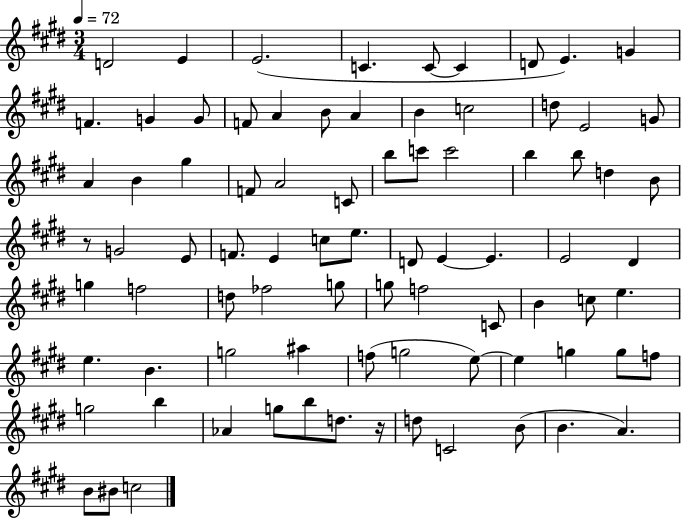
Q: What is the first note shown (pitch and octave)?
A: D4